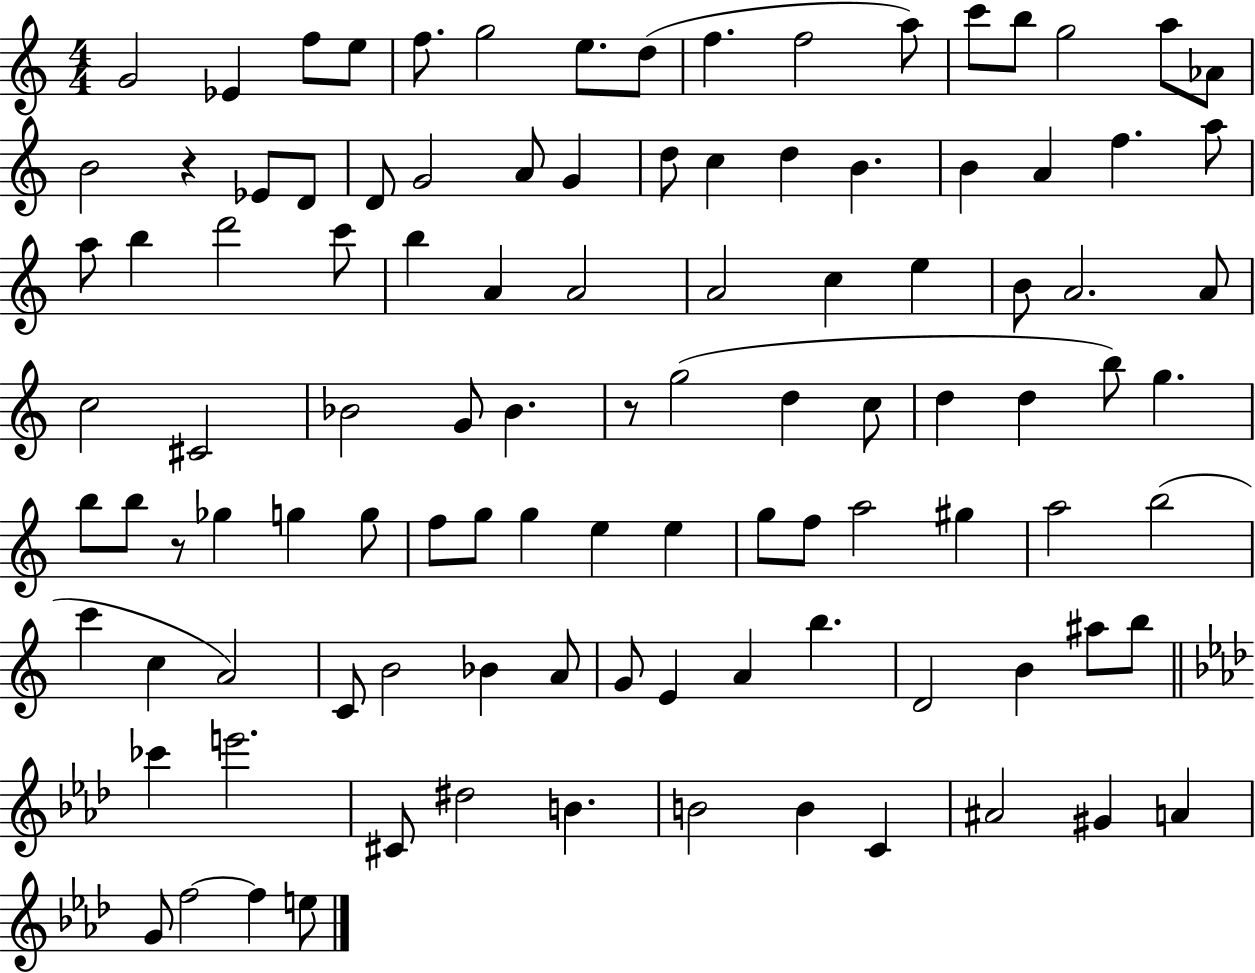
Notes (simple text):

G4/h Eb4/q F5/e E5/e F5/e. G5/h E5/e. D5/e F5/q. F5/h A5/e C6/e B5/e G5/h A5/e Ab4/e B4/h R/q Eb4/e D4/e D4/e G4/h A4/e G4/q D5/e C5/q D5/q B4/q. B4/q A4/q F5/q. A5/e A5/e B5/q D6/h C6/e B5/q A4/q A4/h A4/h C5/q E5/q B4/e A4/h. A4/e C5/h C#4/h Bb4/h G4/e Bb4/q. R/e G5/h D5/q C5/e D5/q D5/q B5/e G5/q. B5/e B5/e R/e Gb5/q G5/q G5/e F5/e G5/e G5/q E5/q E5/q G5/e F5/e A5/h G#5/q A5/h B5/h C6/q C5/q A4/h C4/e B4/h Bb4/q A4/e G4/e E4/q A4/q B5/q. D4/h B4/q A#5/e B5/e Cb6/q E6/h. C#4/e D#5/h B4/q. B4/h B4/q C4/q A#4/h G#4/q A4/q G4/e F5/h F5/q E5/e